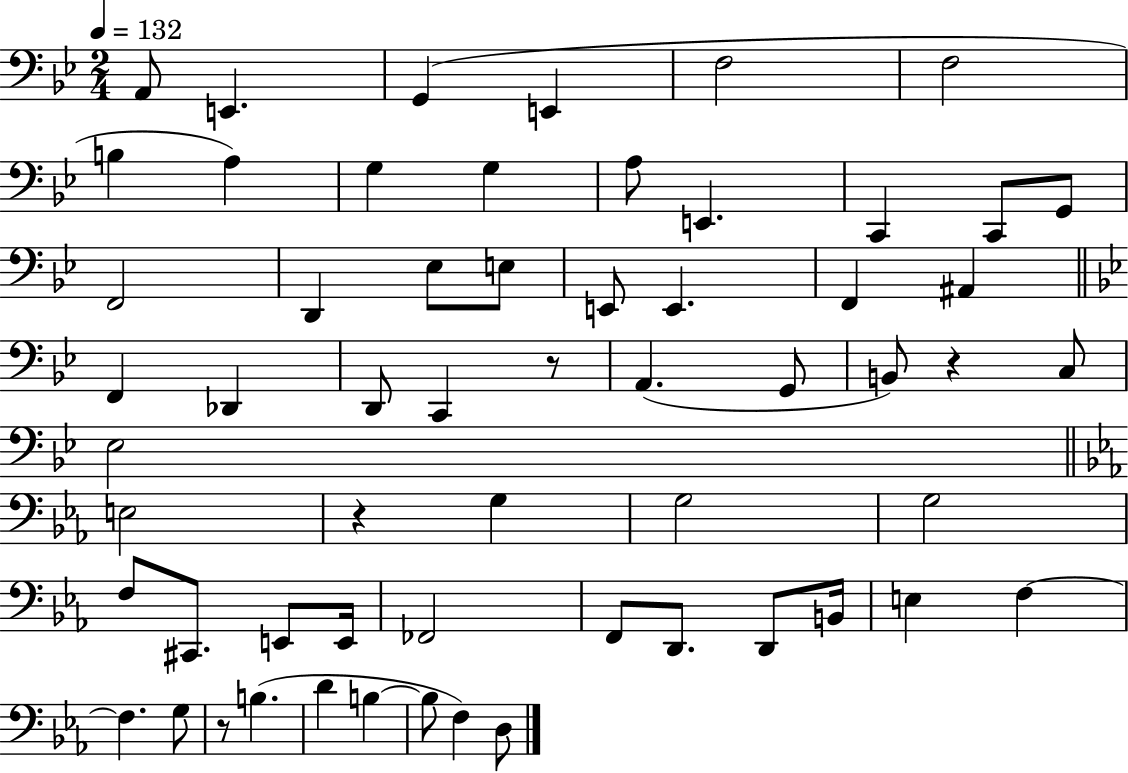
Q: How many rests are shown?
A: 4